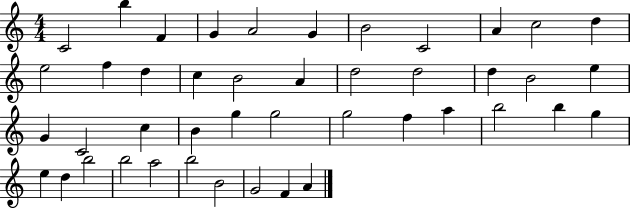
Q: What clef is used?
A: treble